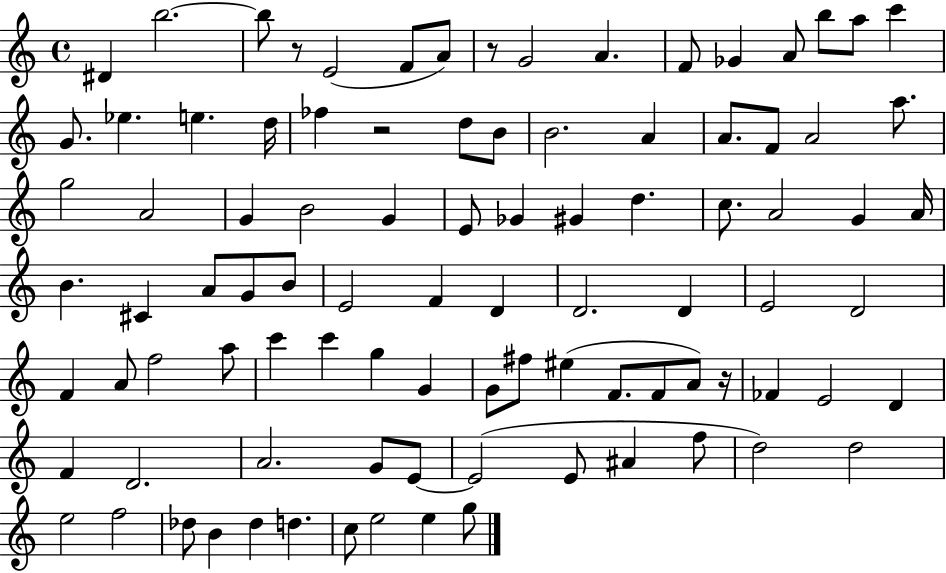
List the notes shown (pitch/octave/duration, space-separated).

D#4/q B5/h. B5/e R/e E4/h F4/e A4/e R/e G4/h A4/q. F4/e Gb4/q A4/e B5/e A5/e C6/q G4/e. Eb5/q. E5/q. D5/s Fb5/q R/h D5/e B4/e B4/h. A4/q A4/e. F4/e A4/h A5/e. G5/h A4/h G4/q B4/h G4/q E4/e Gb4/q G#4/q D5/q. C5/e. A4/h G4/q A4/s B4/q. C#4/q A4/e G4/e B4/e E4/h F4/q D4/q D4/h. D4/q E4/h D4/h F4/q A4/e F5/h A5/e C6/q C6/q G5/q G4/q G4/e F#5/e E#5/q F4/e. F4/e A4/e R/s Fb4/q E4/h D4/q F4/q D4/h. A4/h. G4/e E4/e E4/h E4/e A#4/q F5/e D5/h D5/h E5/h F5/h Db5/e B4/q Db5/q D5/q. C5/e E5/h E5/q G5/e